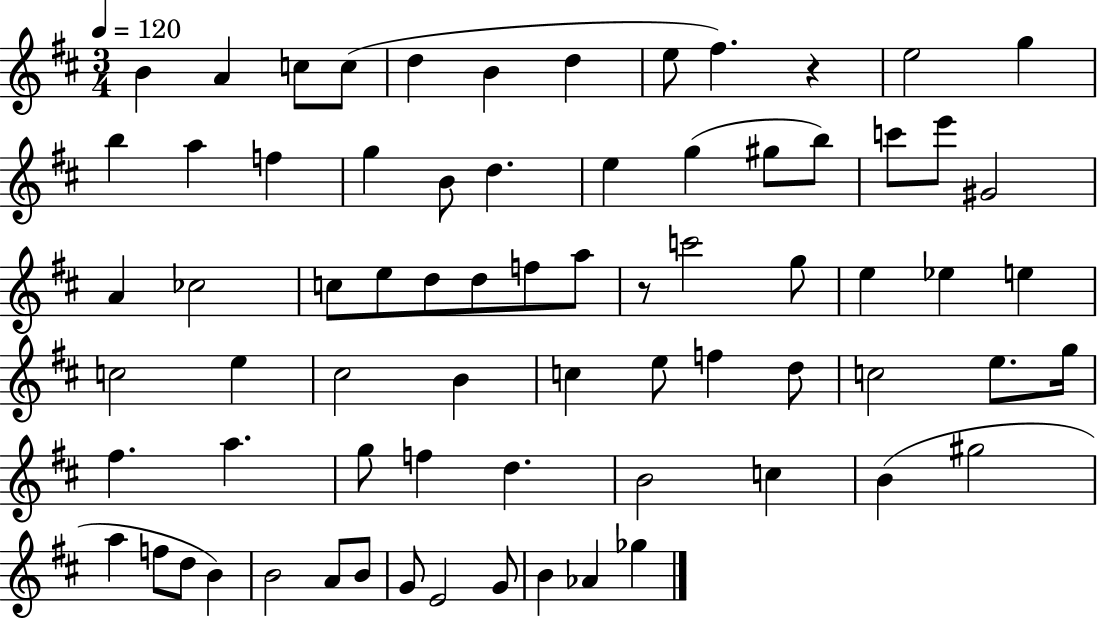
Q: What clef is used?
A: treble